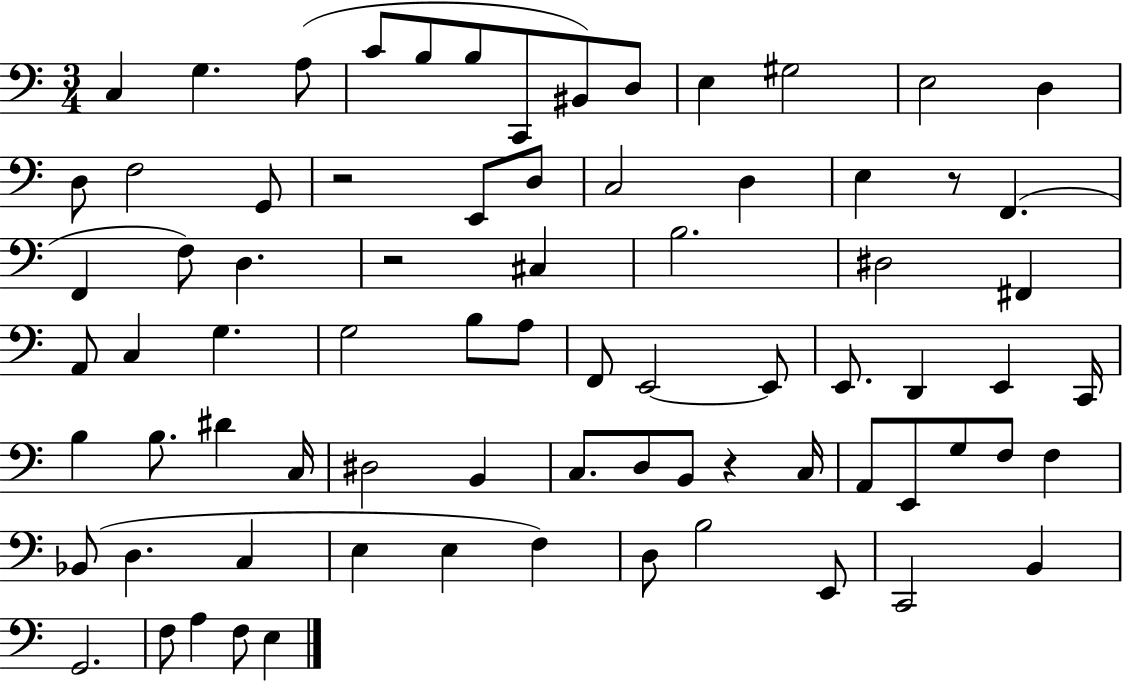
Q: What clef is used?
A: bass